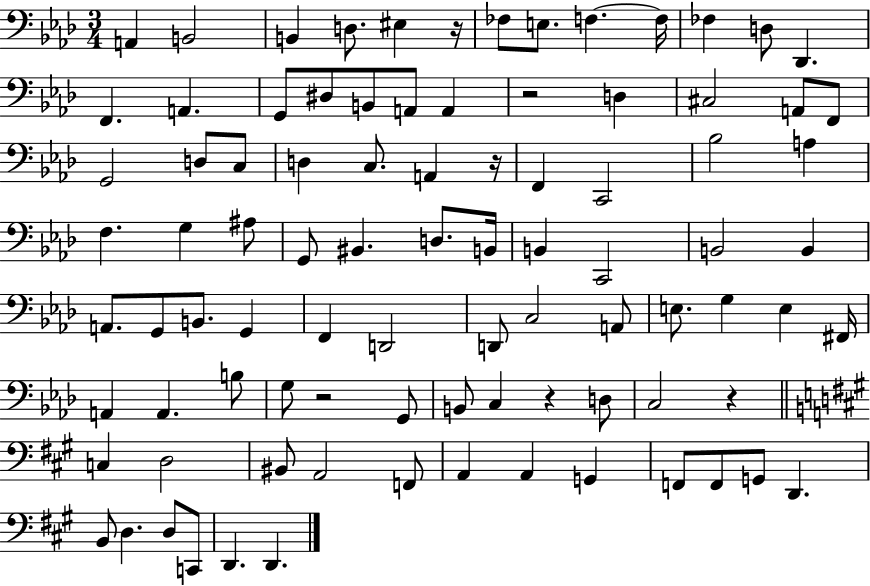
{
  \clef bass
  \numericTimeSignature
  \time 3/4
  \key aes \major
  a,4 b,2 | b,4 d8. eis4 r16 | fes8 e8. f4.~ f16 | fes4 d8 des,4. | \break f,4. a,4. | g,8 dis8 b,8 a,8 a,4 | r2 d4 | cis2 a,8 f,8 | \break g,2 d8 c8 | d4 c8. a,4 r16 | f,4 c,2 | bes2 a4 | \break f4. g4 ais8 | g,8 bis,4. d8. b,16 | b,4 c,2 | b,2 b,4 | \break a,8. g,8 b,8. g,4 | f,4 d,2 | d,8 c2 a,8 | e8. g4 e4 fis,16 | \break a,4 a,4. b8 | g8 r2 g,8 | b,8 c4 r4 d8 | c2 r4 | \break \bar "||" \break \key a \major c4 d2 | bis,8 a,2 f,8 | a,4 a,4 g,4 | f,8 f,8 g,8 d,4. | \break b,8 d4. d8 c,8 | d,4. d,4. | \bar "|."
}